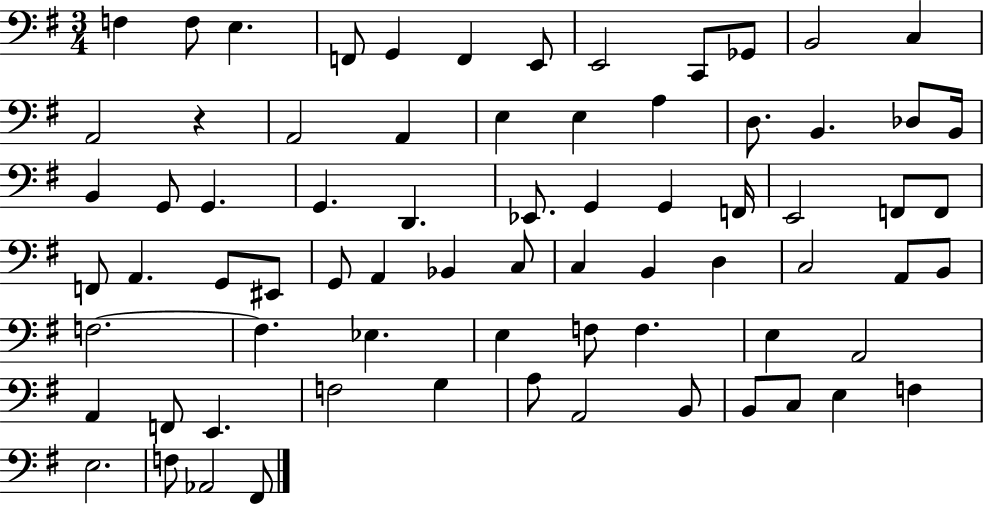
X:1
T:
M:3/4
L:1/8
K:G clef=bass
=F,2 =F, E,3 | =F,, G,,2 =F,,2 E,, | E,,4 C,, _G,, | B,,4 C,2 |
A,,4 z2 | A,,4 A,,2 | E,2 E,2 A,2 | D,3/2 B,,3 _D, B,,/2 |
B,,2 G,, G,,3 | G,,3 D,,3 | _E,,3/2 G,,2 G,,2 =F,,/2 | E,,4 =F,, =F,, |
=F,, A,,3 G,, ^E,, | G,, A,,2 _B,,2 C, | C,2 B,,2 D,2 | C,4 A,, B,, |
=F,6- | =F,3 _E,3 | E,2 =F, =F,3 | E,2 A,,4 |
A,,2 =F,, E,,3 | =F,4 G,2 | A, A,,4 B,, | B,, C, E,2 =F,2 |
E,6 | =F, _A,,4 ^F,, |]